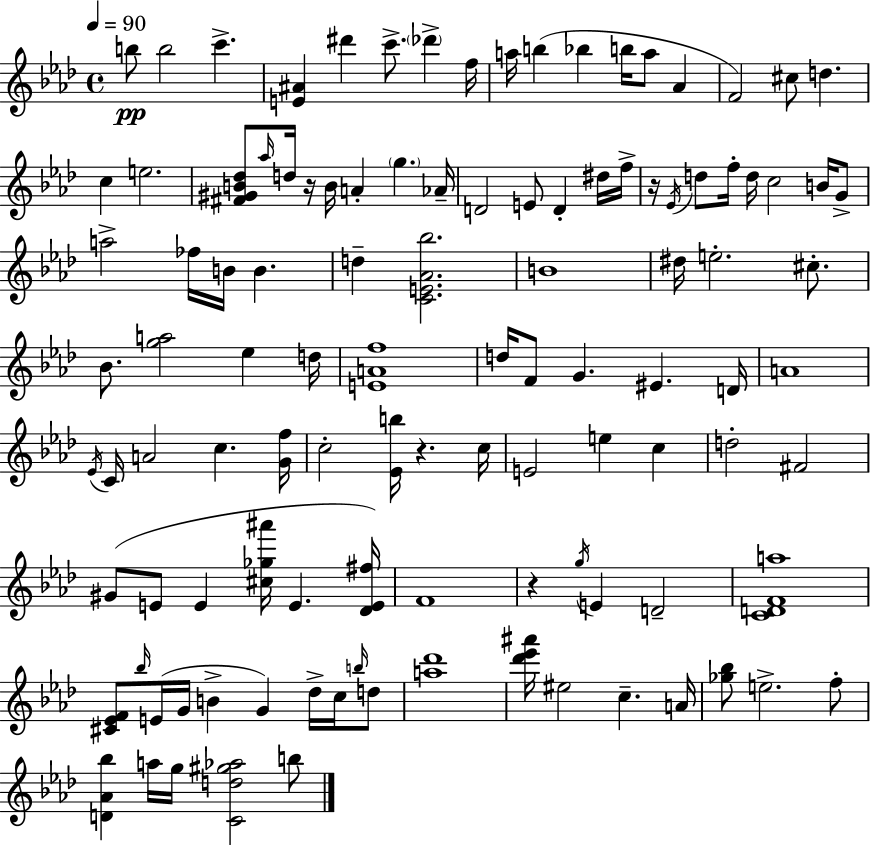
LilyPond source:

{
  \clef treble
  \time 4/4
  \defaultTimeSignature
  \key aes \major
  \tempo 4 = 90
  b''8\pp b''2 c'''4.-> | <e' ais'>4 dis'''4 c'''8.-> \parenthesize des'''4-> f''16 | a''16 b''4( bes''4 b''16 a''8 aes'4 | f'2) cis''8 d''4. | \break c''4 e''2. | <fis' gis' b' des''>8 \grace { aes''16 } d''16 r16 b'16 a'4-. \parenthesize g''4. aes'16-- | d'2 e'8 d'4-. dis''16 f''16-> | r16 \acciaccatura { ees'16 } d''8 f''16-. d''16 c''2 b'16 g'8-> | \break a''2-> fes''16 b'16 b'4. | d''4-- <c' e' aes' bes''>2. | b'1 | dis''16 e''2.-. cis''8.-. | \break bes'8. <g'' a''>2 ees''4 d''16 | <e' a' f''>1 | d''16 f'8 g'4. eis'4. d'16 | a'1 | \break \acciaccatura { ees'16 } c'16 a'2 c''4. <g' f''>16 | c''2-. <ees' b''>16 r4. c''16 | e'2 e''4 c''4 | d''2-. fis'2 | \break gis'8( e'8 e'4 <cis'' ges'' ais'''>16 e'4. <des' e' fis''>16) | f'1 | r4 \acciaccatura { g''16 } e'4 d'2-- | <c' d' f' a''>1 | \break <cis' ees' f'>8 \grace { bes''16 } e'16( g'16 b'4-> g'4) des''16-> c''16 \grace { b''16 } d''8 | <a'' des'''>1 | <des''' ees''' ais'''>16 eis''2 c''4.-- a'16 | <ges'' bes''>8 e''2.-> f''8-. | \break <d' aes' bes''>4 a''16 g''16 <c' d'' gis'' aes''>2 b''8 | \bar "|."
}